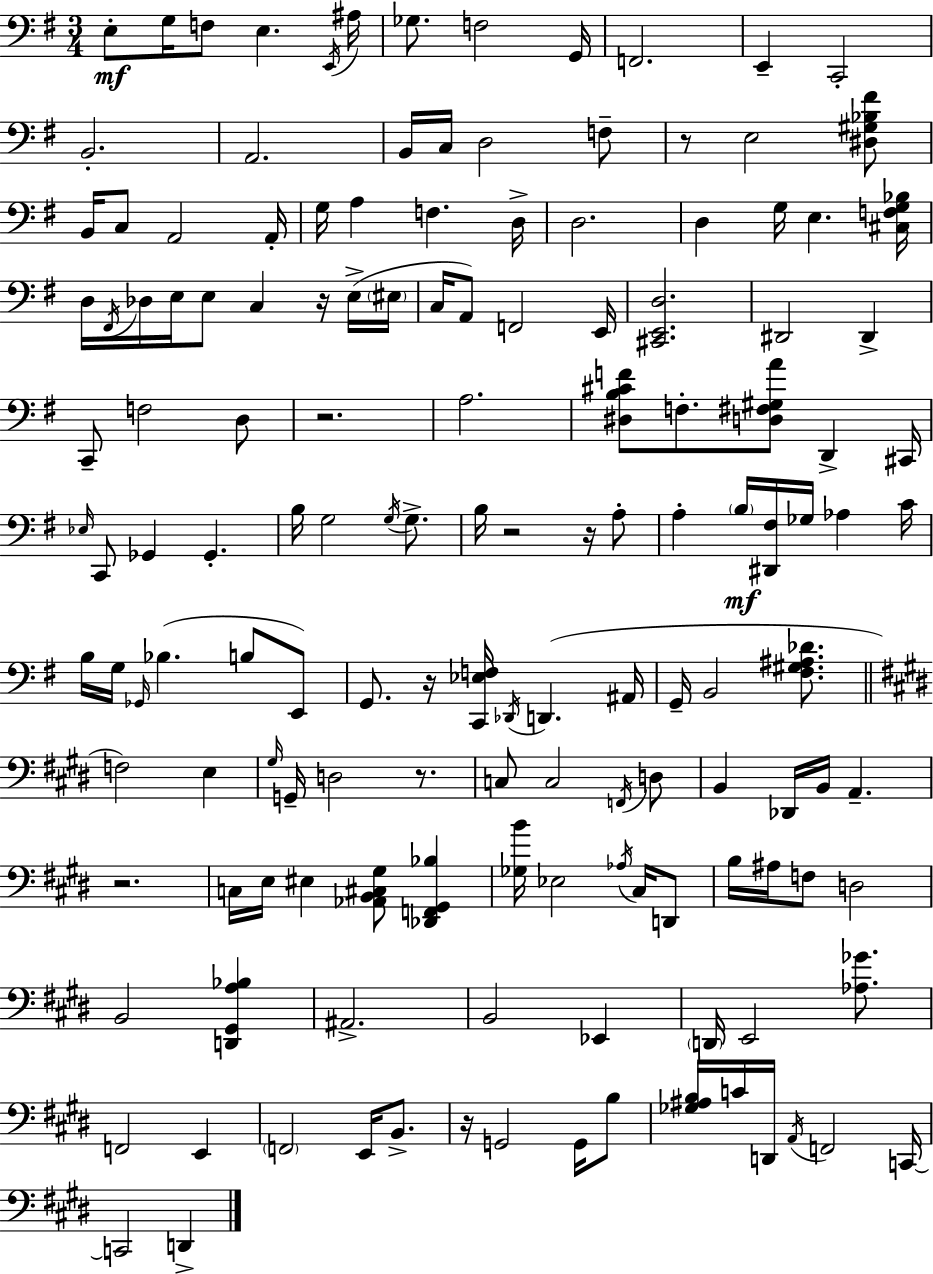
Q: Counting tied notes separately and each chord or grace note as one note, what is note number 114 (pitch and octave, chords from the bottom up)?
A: D3